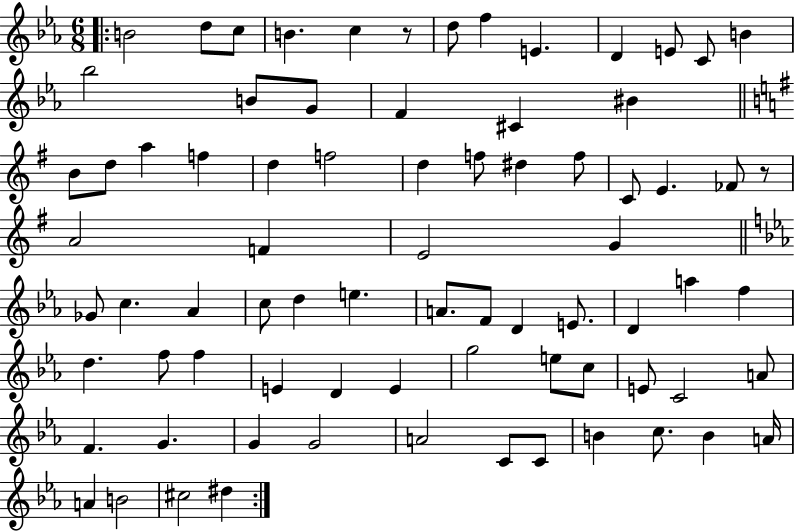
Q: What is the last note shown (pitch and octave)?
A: D#5